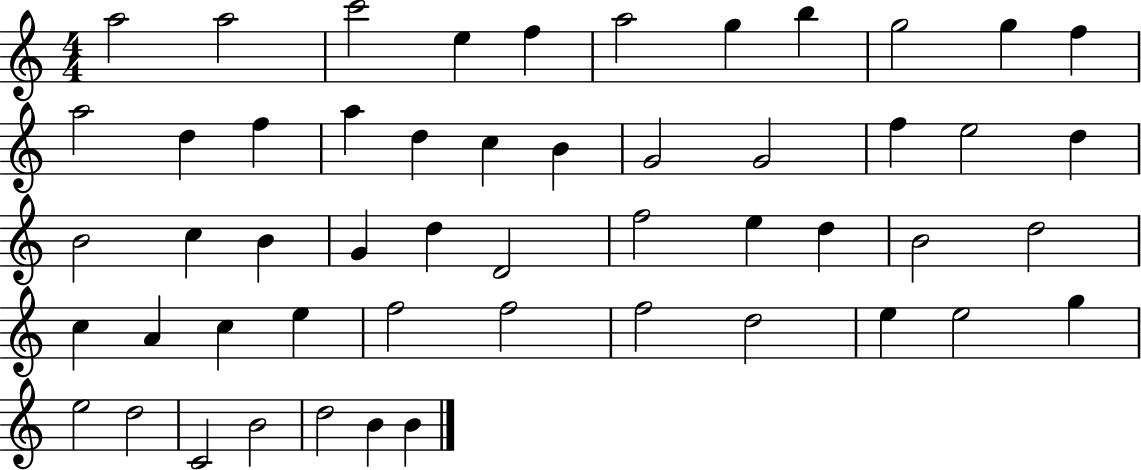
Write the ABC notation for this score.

X:1
T:
M:4/4
L:1/8
K:C
a4 a4 | c'4 e2 f2 | a4 g2 b2 | g4 g2 f2 |
a4 d2 f2 | a2 d2 c2 B2 | G4 G4 | f2 e4 d2 |
B4 c2 B2 | G2 d2 D4 | f4 e2 d2 | B4 d4 |
c2 A2 c2 e2 | f4 f4 | f4 d4 | e2 e4 g2 |
e4 d4 | C4 B4 | d4 B2 B2 |]